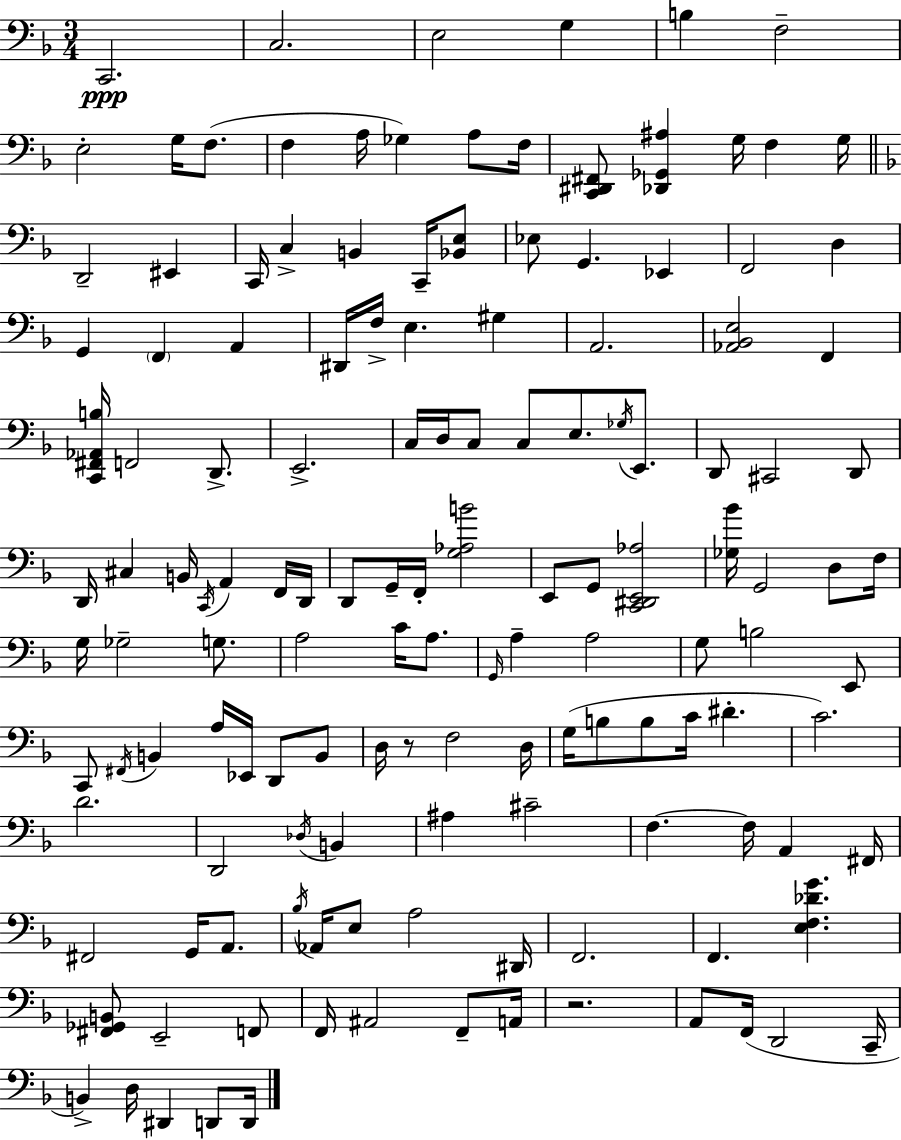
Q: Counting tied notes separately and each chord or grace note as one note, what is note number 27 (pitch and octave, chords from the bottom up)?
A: Eb3